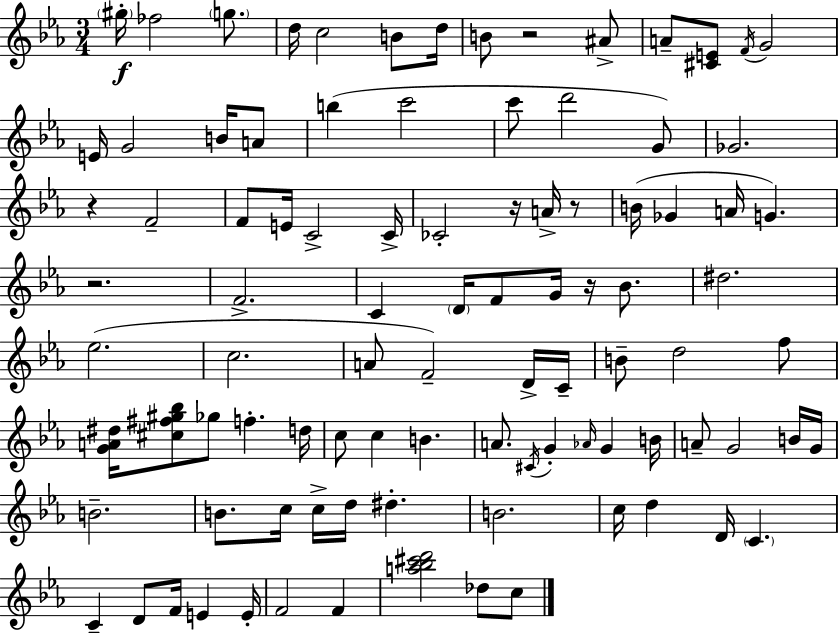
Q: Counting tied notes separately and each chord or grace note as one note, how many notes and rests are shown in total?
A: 95